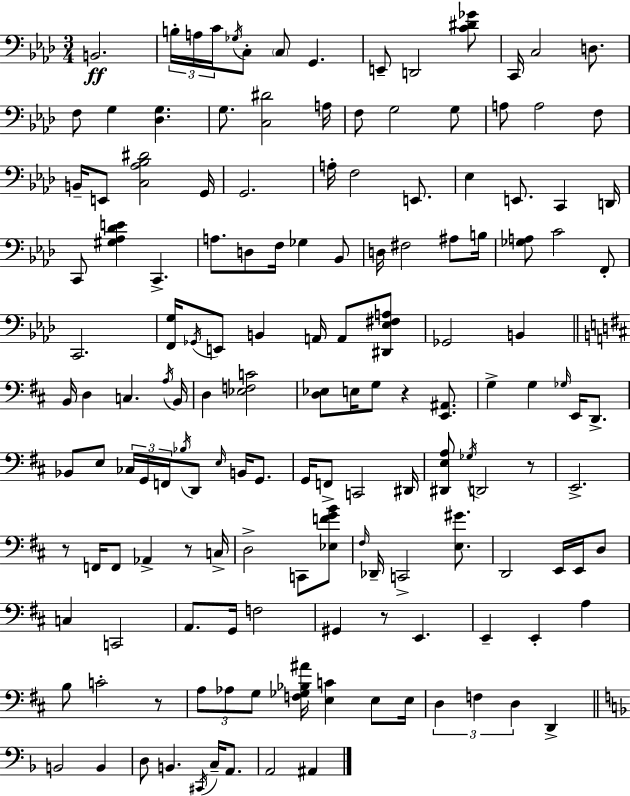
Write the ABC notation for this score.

X:1
T:
M:3/4
L:1/8
K:Ab clef=bass
!ff!=B,,6 | (3.=B,/2 =A,/2 C/2 {/_G,/2} .C, C, =G,,3 | !tenuto!=E,, =D,,4 [C^D_G] | C,,/2 C,4 =D,3/2 |
F, G,2 [D,G,]3 | G,3/2 [C,^D]4 =A,/2 | F, G,4 G, | =A, =A,4 F, |
!tenuto!=B,,/2 =E,, [C,A,_B,^D]4 G,,/2 | G,,6 | .=A,/2 F,4 =E,,3/2 | E,2 =E,,3/2 C,,2 =D,,/2 |
C,, [^G,A,D=E]2 !accent!C,,3 | =A,3/2 =D, F,/2 _G,2 B,, | =D,/2 ^F,4 ^A, =B,/2 | [_G,=A,] C4 .F,, |
C,,6 | [F,,G,]/2 {/_G,,/2} =E,, =B,,2 =A,,/2 =A,, [^D,,_E,^F,=A,] | _G,,4 =B,,2 ||
K:Bm clef=bass
B,,/2 D,2 =C,3 {/A,/2} B,,/2 | D,2 [_E,=F,=C]4 | [D,_E,] =E,/2 G, z2 [=E,,^A,,]3/2 | !accent!G,2 G,2 {_G,/2} E,,/2 !accent!D,,3/2 |
_B,, E, (3_C,/2 G,,/2 =F,,/2 {/_B,/2} D,, {E,/2} =B,,/2 G,,3/2 | G,,/2 !accent!=F,, =C,,4 ^D,,/2 | [^D,,E,A,] {/_G,/2} =D,,4 z | !accent!E,,6 |
z =F,,/2 =F,, !accent!_A,,2 z !accent!=C,/2 | !accent!D,4 =C,, [_E,=FGB] | {F,/2} !tenuto!_D,,/2 !accent!=C,,4 [E,^G]3/2 | D,,4 E,,/2 E,,/2 D, |
=C,2 =C,,4 | A,,3/2 G,,/2 =F,4 | ^G,,2 z E,,3 | !tenuto!E,,2 .E,,2 A,2 |
B, .=C4 z | (3A, _A, G, [=F,_G,_B,^A]/2 [E,=C]2 E, E,/2 | (3D,2 =F,2 D,2 !accent!D,,2 ||
K:F clef=bass
=B,,4 =B,,2 | D, =B,,3 {/^C,,/2} !tenuto!=C,/2 A,,3/2 | A,,4 ^A,,2 |]